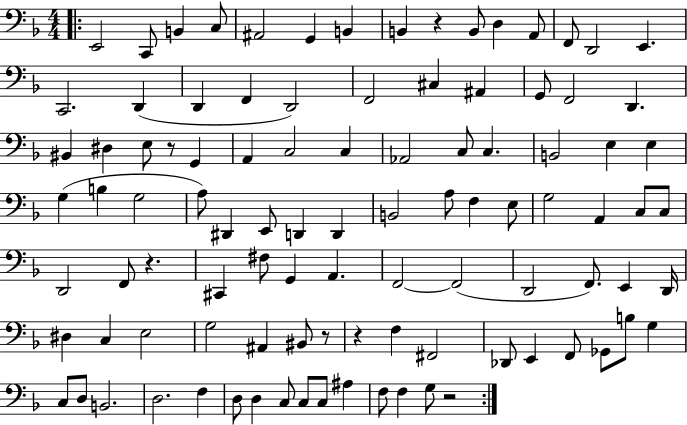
{
  \clef bass
  \numericTimeSignature
  \time 4/4
  \key f \major
  \repeat volta 2 { \bar ".|:" e,2 c,8 b,4 c8 | ais,2 g,4 b,4 | b,4 r4 b,8 d4 a,8 | f,8 d,2 e,4. | \break c,2. d,4( | d,4 f,4 d,2) | f,2 cis4 ais,4 | g,8 f,2 d,4. | \break bis,4 dis4 e8 r8 g,4 | a,4 c2 c4 | aes,2 c8 c4. | b,2 e4 e4 | \break g4( b4 g2 | a8) dis,4 e,8 d,4 d,4 | b,2 a8 f4 e8 | g2 a,4 c8 c8 | \break d,2 f,8 r4. | cis,4 fis8 g,4 a,4. | f,2~ f,2( | d,2 f,8.) e,4 d,16 | \break dis4 c4 e2 | g2 ais,4 bis,8 r8 | r4 f4 fis,2 | des,8 e,4 f,8 ges,8 b8 g4 | \break c8 d8 b,2. | d2. f4 | d8 d4 c8 c8 c8 ais4 | f8 f4 g8 r2 | \break }
}